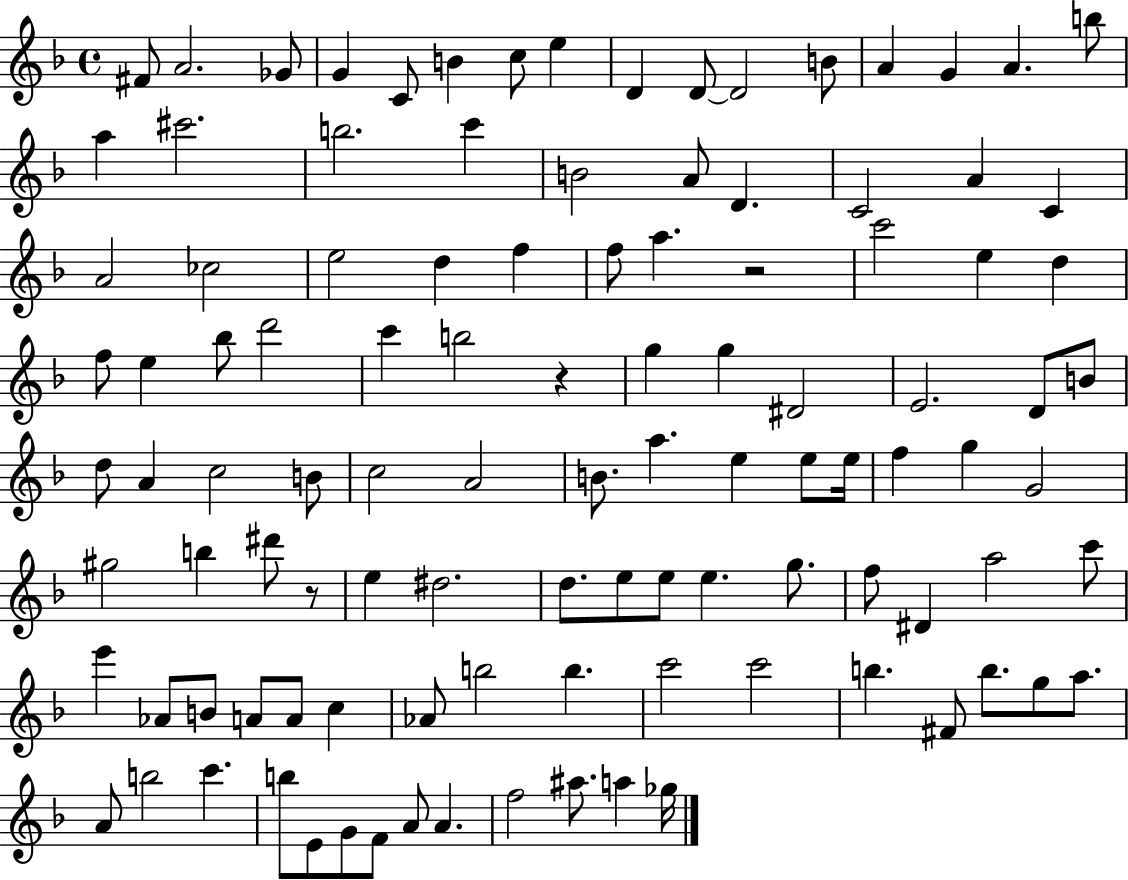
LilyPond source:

{
  \clef treble
  \time 4/4
  \defaultTimeSignature
  \key f \major
  fis'8 a'2. ges'8 | g'4 c'8 b'4 c''8 e''4 | d'4 d'8~ d'2 b'8 | a'4 g'4 a'4. b''8 | \break a''4 cis'''2. | b''2. c'''4 | b'2 a'8 d'4. | c'2 a'4 c'4 | \break a'2 ces''2 | e''2 d''4 f''4 | f''8 a''4. r2 | c'''2 e''4 d''4 | \break f''8 e''4 bes''8 d'''2 | c'''4 b''2 r4 | g''4 g''4 dis'2 | e'2. d'8 b'8 | \break d''8 a'4 c''2 b'8 | c''2 a'2 | b'8. a''4. e''4 e''8 e''16 | f''4 g''4 g'2 | \break gis''2 b''4 dis'''8 r8 | e''4 dis''2. | d''8. e''8 e''8 e''4. g''8. | f''8 dis'4 a''2 c'''8 | \break e'''4 aes'8 b'8 a'8 a'8 c''4 | aes'8 b''2 b''4. | c'''2 c'''2 | b''4. fis'8 b''8. g''8 a''8. | \break a'8 b''2 c'''4. | b''8 e'8 g'8 f'8 a'8 a'4. | f''2 ais''8. a''4 ges''16 | \bar "|."
}